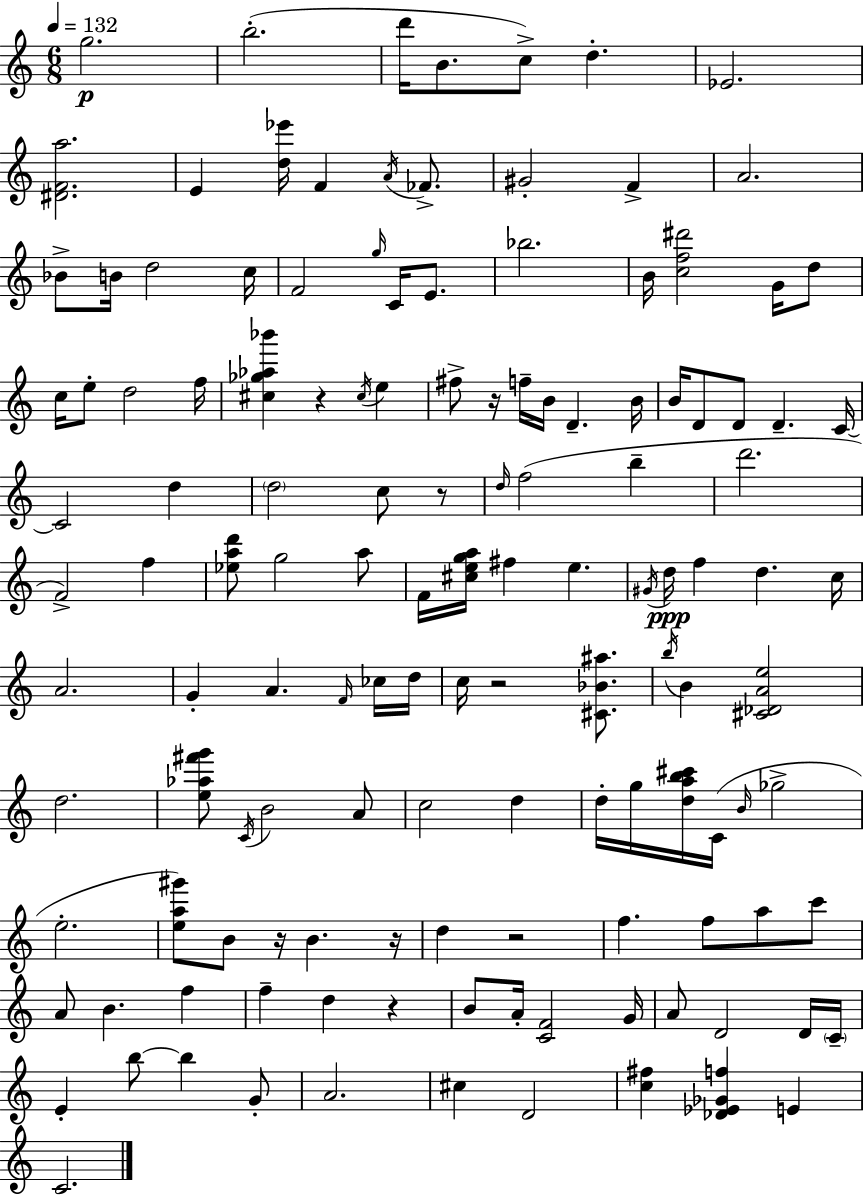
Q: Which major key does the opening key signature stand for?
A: C major